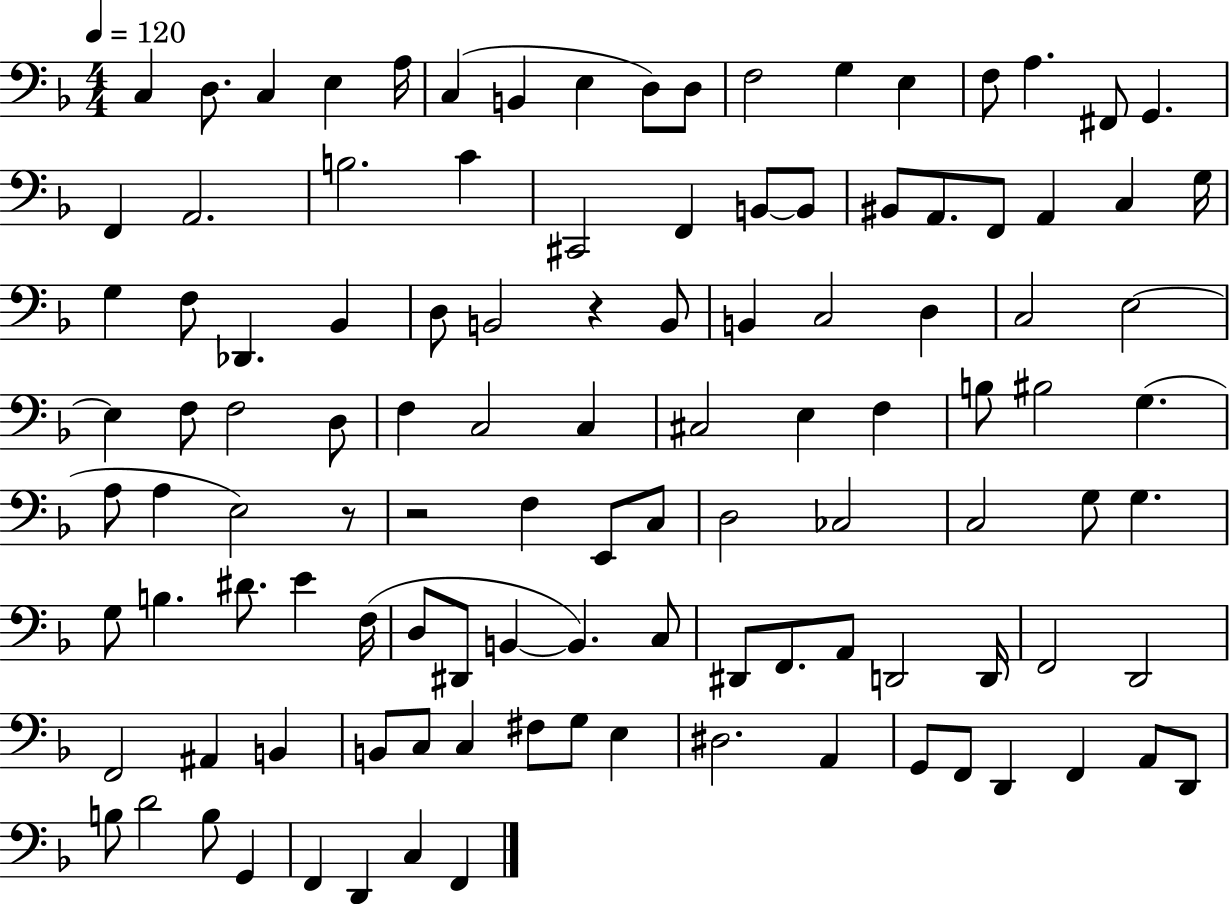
{
  \clef bass
  \numericTimeSignature
  \time 4/4
  \key f \major
  \tempo 4 = 120
  c4 d8. c4 e4 a16 | c4( b,4 e4 d8) d8 | f2 g4 e4 | f8 a4. fis,8 g,4. | \break f,4 a,2. | b2. c'4 | cis,2 f,4 b,8~ b,8 | bis,8 a,8. f,8 a,4 c4 g16 | \break g4 f8 des,4. bes,4 | d8 b,2 r4 b,8 | b,4 c2 d4 | c2 e2~ | \break e4 f8 f2 d8 | f4 c2 c4 | cis2 e4 f4 | b8 bis2 g4.( | \break a8 a4 e2) r8 | r2 f4 e,8 c8 | d2 ces2 | c2 g8 g4. | \break g8 b4. dis'8. e'4 f16( | d8 dis,8 b,4~ b,4.) c8 | dis,8 f,8. a,8 d,2 d,16 | f,2 d,2 | \break f,2 ais,4 b,4 | b,8 c8 c4 fis8 g8 e4 | dis2. a,4 | g,8 f,8 d,4 f,4 a,8 d,8 | \break b8 d'2 b8 g,4 | f,4 d,4 c4 f,4 | \bar "|."
}